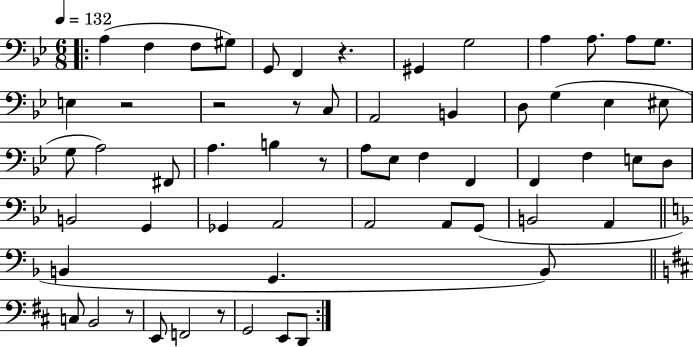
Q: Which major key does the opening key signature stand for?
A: Bb major